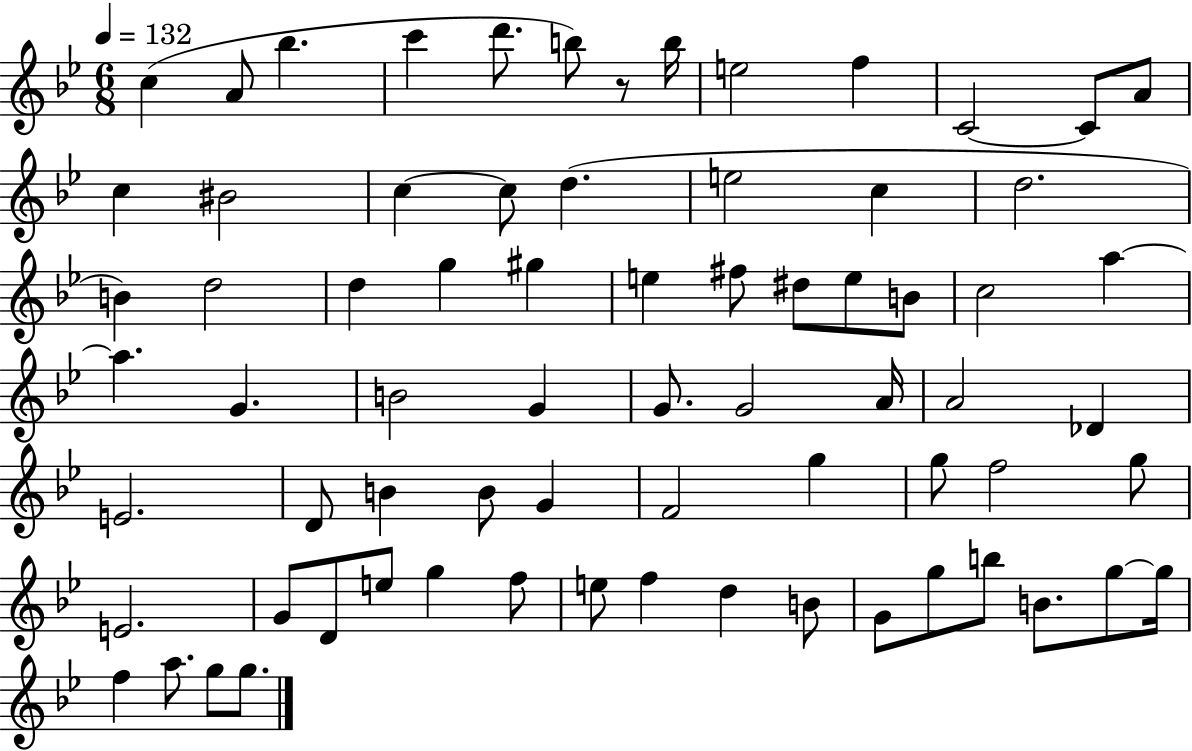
C5/q A4/e Bb5/q. C6/q D6/e. B5/e R/e B5/s E5/h F5/q C4/h C4/e A4/e C5/q B#4/h C5/q C5/e D5/q. E5/h C5/q D5/h. B4/q D5/h D5/q G5/q G#5/q E5/q F#5/e D#5/e E5/e B4/e C5/h A5/q A5/q. G4/q. B4/h G4/q G4/e. G4/h A4/s A4/h Db4/q E4/h. D4/e B4/q B4/e G4/q F4/h G5/q G5/e F5/h G5/e E4/h. G4/e D4/e E5/e G5/q F5/e E5/e F5/q D5/q B4/e G4/e G5/e B5/e B4/e. G5/e G5/s F5/q A5/e. G5/e G5/e.